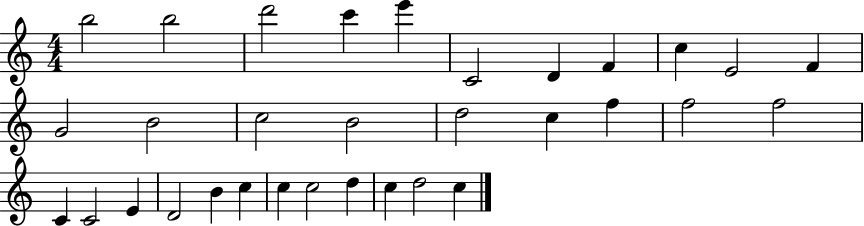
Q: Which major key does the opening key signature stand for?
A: C major